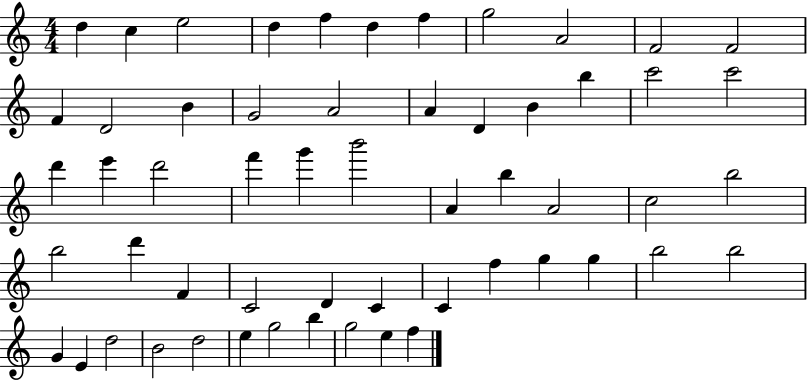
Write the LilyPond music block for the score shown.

{
  \clef treble
  \numericTimeSignature
  \time 4/4
  \key c \major
  d''4 c''4 e''2 | d''4 f''4 d''4 f''4 | g''2 a'2 | f'2 f'2 | \break f'4 d'2 b'4 | g'2 a'2 | a'4 d'4 b'4 b''4 | c'''2 c'''2 | \break d'''4 e'''4 d'''2 | f'''4 g'''4 b'''2 | a'4 b''4 a'2 | c''2 b''2 | \break b''2 d'''4 f'4 | c'2 d'4 c'4 | c'4 f''4 g''4 g''4 | b''2 b''2 | \break g'4 e'4 d''2 | b'2 d''2 | e''4 g''2 b''4 | g''2 e''4 f''4 | \break \bar "|."
}